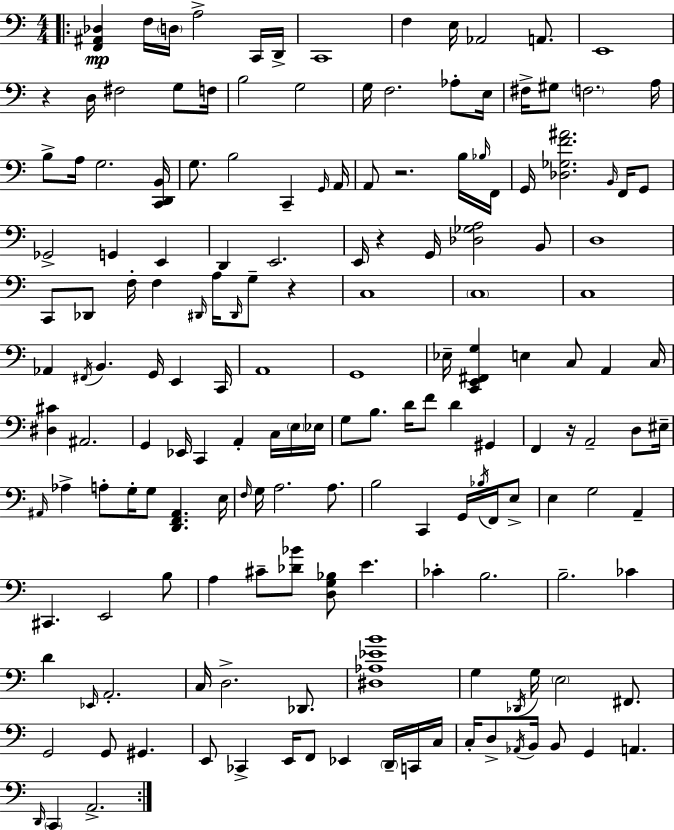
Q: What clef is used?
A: bass